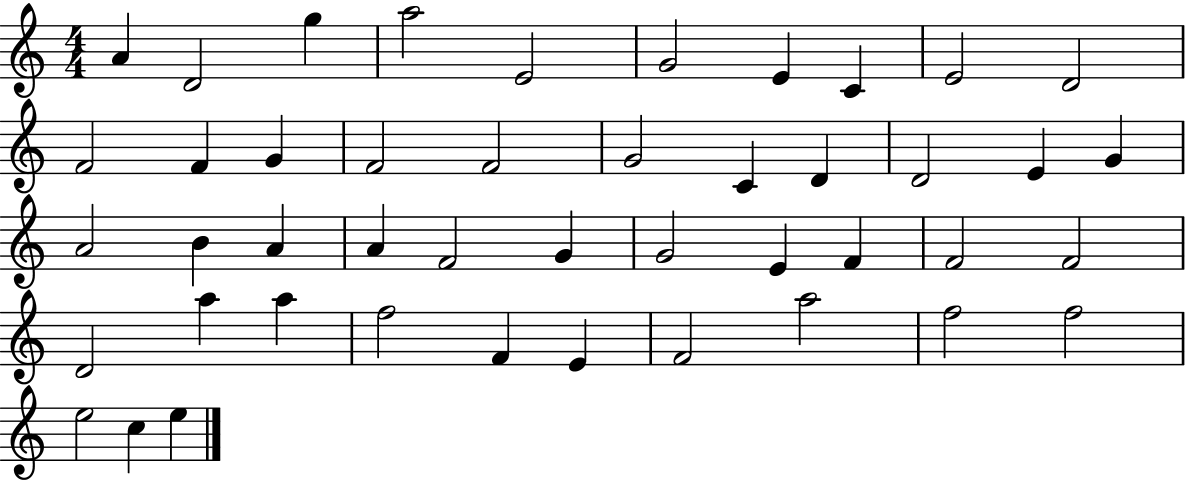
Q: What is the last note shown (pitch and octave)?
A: E5